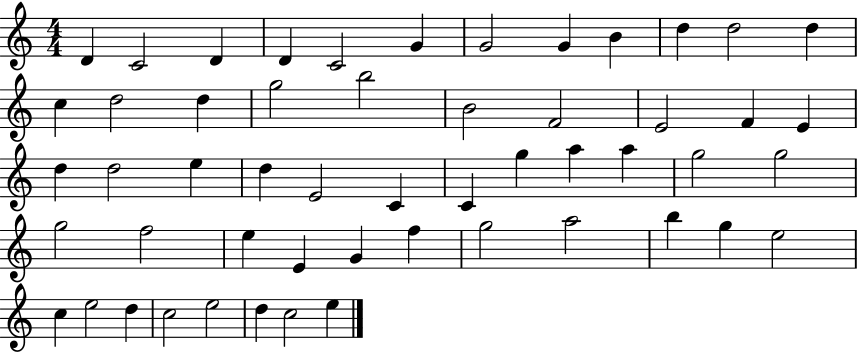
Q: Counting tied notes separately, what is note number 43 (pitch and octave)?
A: B5